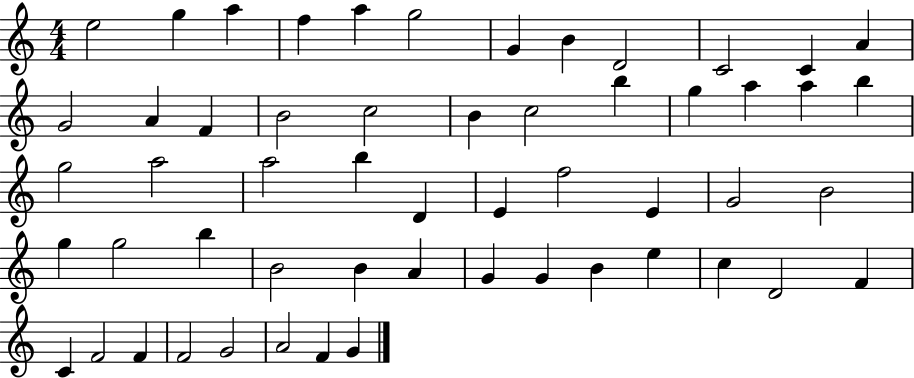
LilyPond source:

{
  \clef treble
  \numericTimeSignature
  \time 4/4
  \key c \major
  e''2 g''4 a''4 | f''4 a''4 g''2 | g'4 b'4 d'2 | c'2 c'4 a'4 | \break g'2 a'4 f'4 | b'2 c''2 | b'4 c''2 b''4 | g''4 a''4 a''4 b''4 | \break g''2 a''2 | a''2 b''4 d'4 | e'4 f''2 e'4 | g'2 b'2 | \break g''4 g''2 b''4 | b'2 b'4 a'4 | g'4 g'4 b'4 e''4 | c''4 d'2 f'4 | \break c'4 f'2 f'4 | f'2 g'2 | a'2 f'4 g'4 | \bar "|."
}